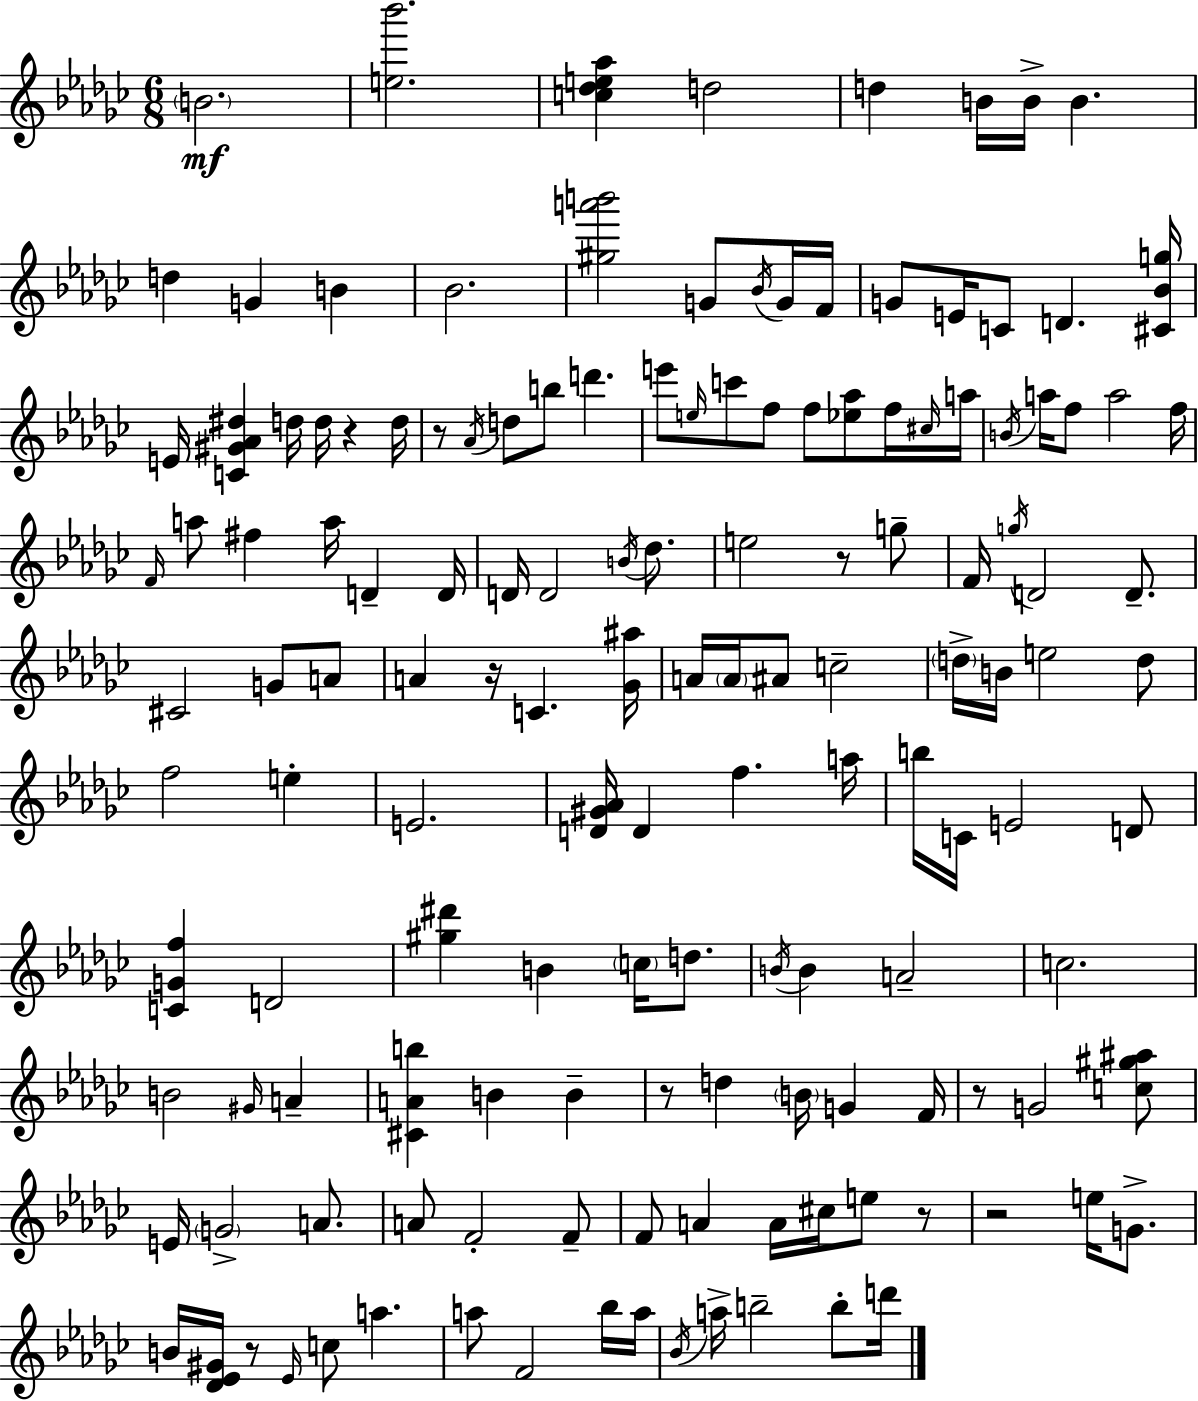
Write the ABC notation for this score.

X:1
T:
M:6/8
L:1/8
K:Ebm
!mf!=B6 | [=eb']6 | [=cd=ea]2 =d4 | =d2 =B/2 !accent!=B/2 =B3 |
=d2 =G2 =B2 | B6 | [^g=a'=b']4 =G {/_B/2} =G/2 F/2 | =G =E/2 =C =D3 [^CB=g]/2 |
=E/2 [=C^GA^d]2 =d/2 =d/2 z2 =d/2 | z {/A/2} =d =b =d'3 | =e' {=e/2} =c' f f [_ea] f/2 {^c/2} =a/2 | {/=B/2} =a/2 f =a4 f/2 |
{F/2} =a ^f2 =a/2 !tenuto!=D2 =D/2 | =D/2 =D4 {/=B/2} _d3/2 | =e4 z !tenuto!=g | F/2 {/=g/2} =D4 !tenuto!=D3/2 |
^C4 =G =A | =A2 z/2 =C3 [G^a]/2 | =A/2 =A/2 ^A !tenuto!=c4 | !accent!=d/2 =B/2 =e4 =d |
f4 .=e2 | =E6 | [=D^GA]/2 =D2 f3 =a/2 | =b/2 =C/2 =E4 =D |
[=C=Gf]2 =D4 | [^g^d']2 =B2 =c/2 =d3/2 | {/=B/2} =B2 !tenuto!=A4 | =c6 |
=B4 {^G/2} !tenuto!=A2 | [^C=A=b]2 =B2 !tenuto!=B2 | z =d2 =B/2 =G2 F/2 | z =G4 [=c^g^a] |
=E/2 !accent!=G4 =A3/2 | =A .F4 !tenuto!F | F =A2 =A/2 ^c/2 =e z | z4 =e/2 !accent!=G3/2 |
=B/2 [DE^G]/2 z {E/2} =c =a3 | =a F4 b/2 =a/2 | {/B/2} !accent!=a/2 !tenuto!=b4 .=b =d'/2 |]